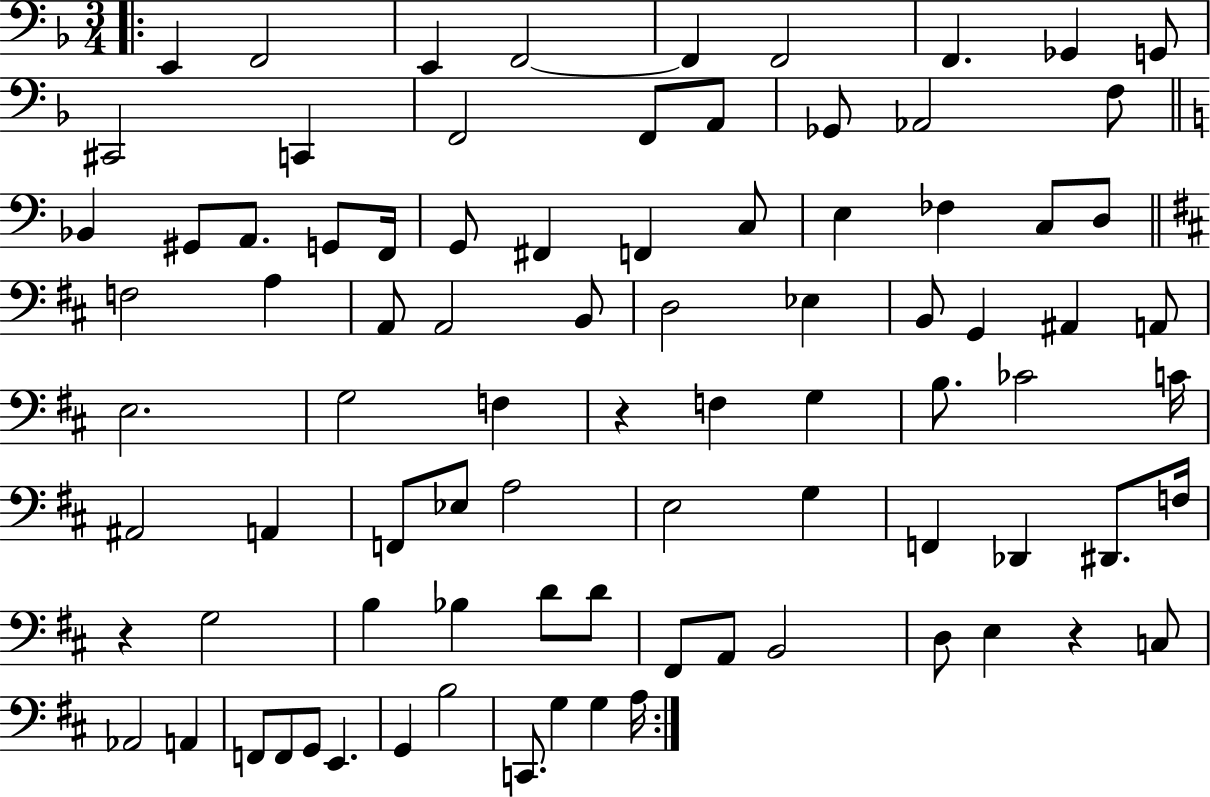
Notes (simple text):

E2/q F2/h E2/q F2/h F2/q F2/h F2/q. Gb2/q G2/e C#2/h C2/q F2/h F2/e A2/e Gb2/e Ab2/h F3/e Bb2/q G#2/e A2/e. G2/e F2/s G2/e F#2/q F2/q C3/e E3/q Fb3/q C3/e D3/e F3/h A3/q A2/e A2/h B2/e D3/h Eb3/q B2/e G2/q A#2/q A2/e E3/h. G3/h F3/q R/q F3/q G3/q B3/e. Cb4/h C4/s A#2/h A2/q F2/e Eb3/e A3/h E3/h G3/q F2/q Db2/q D#2/e. F3/s R/q G3/h B3/q Bb3/q D4/e D4/e F#2/e A2/e B2/h D3/e E3/q R/q C3/e Ab2/h A2/q F2/e F2/e G2/e E2/q. G2/q B3/h C2/e. G3/q G3/q A3/s